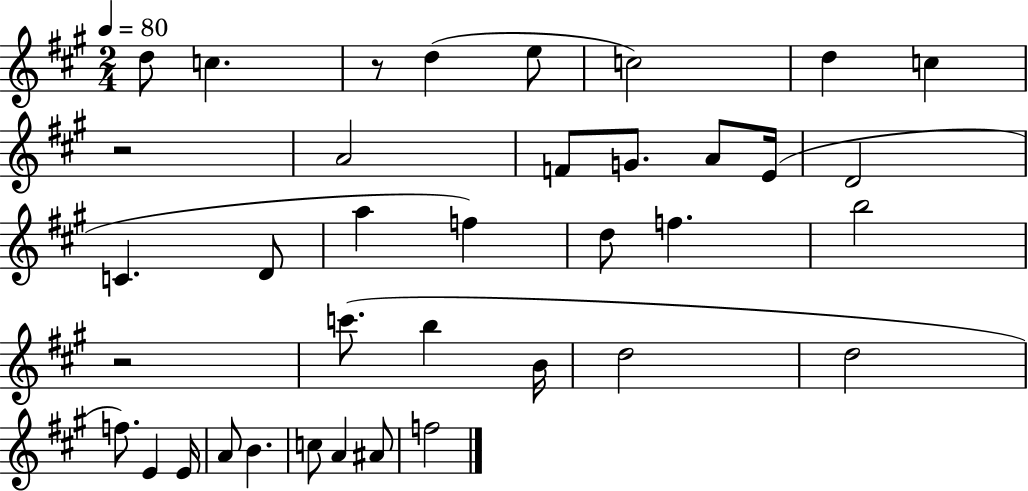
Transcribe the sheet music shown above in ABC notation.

X:1
T:
M:2/4
L:1/8
Q:1/4=80
K:A
d =c3 | z (d2 e | =c4) | d2 =c2 |
z4 | A4 | =F =G3/2 A (E/2 | D4 |
=C3 D | a2 =f2) | d =f3 | b4 |
z4 | (=c'3/2 b2 B/2 | d4 | d4 |
=f3/2) E2 E/2 | A B3 | =c A2 ^A | =f4 |]